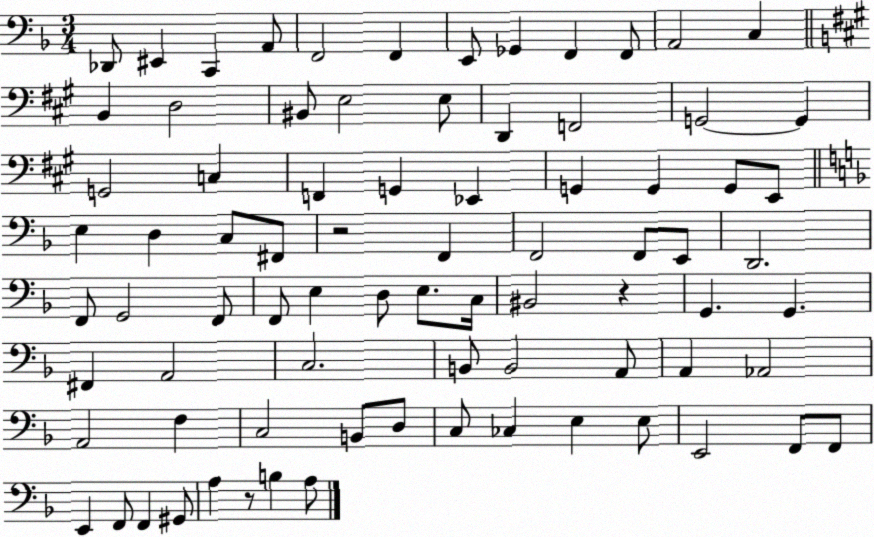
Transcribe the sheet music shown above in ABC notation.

X:1
T:
M:3/4
L:1/8
K:F clef=bass
_D,, ^E,,2 C,,2 A,, | F,,4 F,,2 | E,, _G,,2 F,,2 F,, | A,,4 C,2 ||
K:A clef=bass
B,,2 D,4 | ^B,, E,4 E, | D,,2 =F,,4 | =G,,4- =G,,2 |
=G,,4 =C,2 | =F,,2 =G,,2 _E,,2 | =G,,2 =G,,2 =G,, E,, ||
K:F clef=bass
E,2 D,2 C, ^F,, | z4 F,,2 | F,,4 F,, E,, | D,,6 |
F,, G,,4 F,, | F,, E,2 D, E,3/2 C,/2 | ^B,,4 z2 | G,,3 G,,3 |
^F,,2 A,,4 | C,6 | =B,, =B,,4 A,, | A,,2 _A,,4 |
A,,4 F,2 | C,4 =B,, D, | C, _C,2 E,2 E, | E,,4 F,, F,, |
E,,2 F,, F,,2 ^G,, | A,2 z =B,2 A, |]